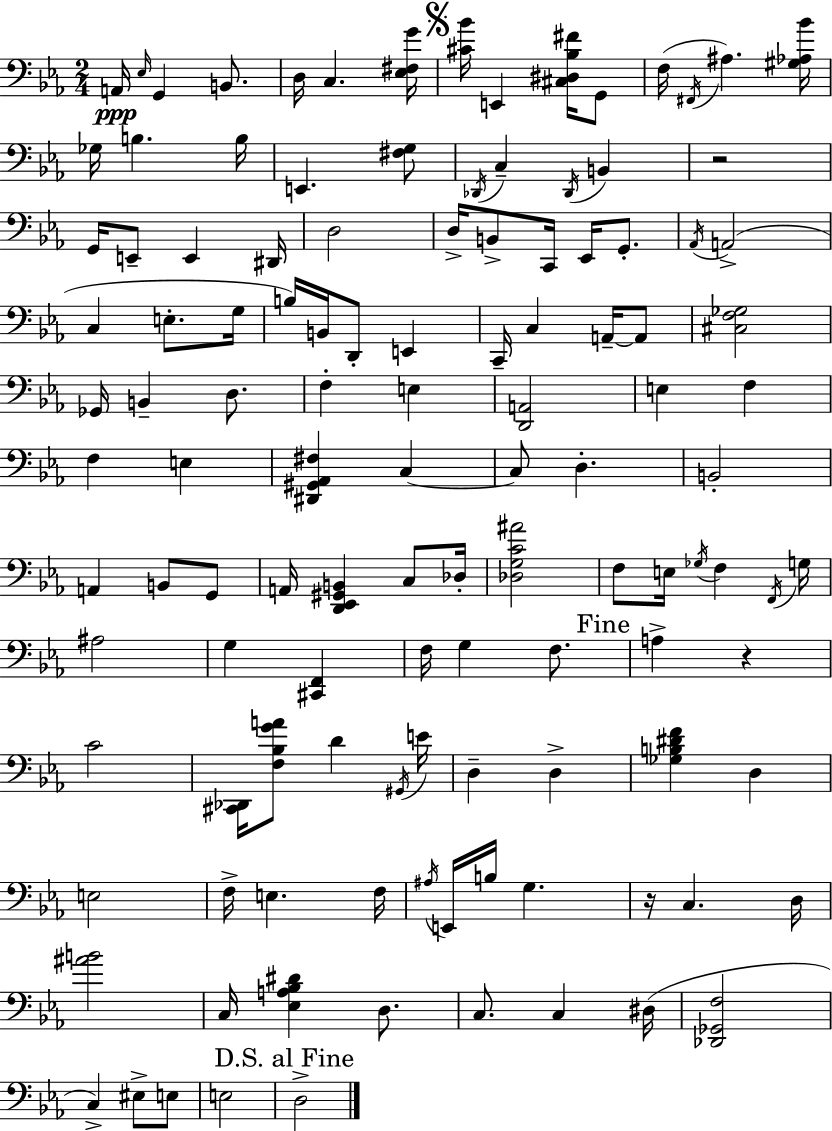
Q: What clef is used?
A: bass